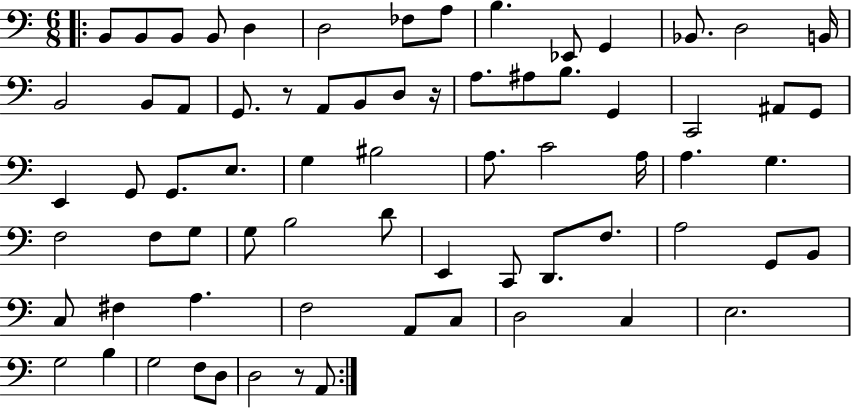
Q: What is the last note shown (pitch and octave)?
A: A2